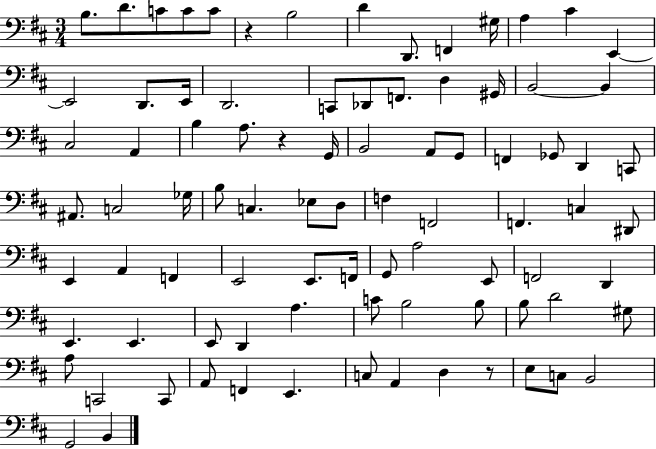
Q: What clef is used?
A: bass